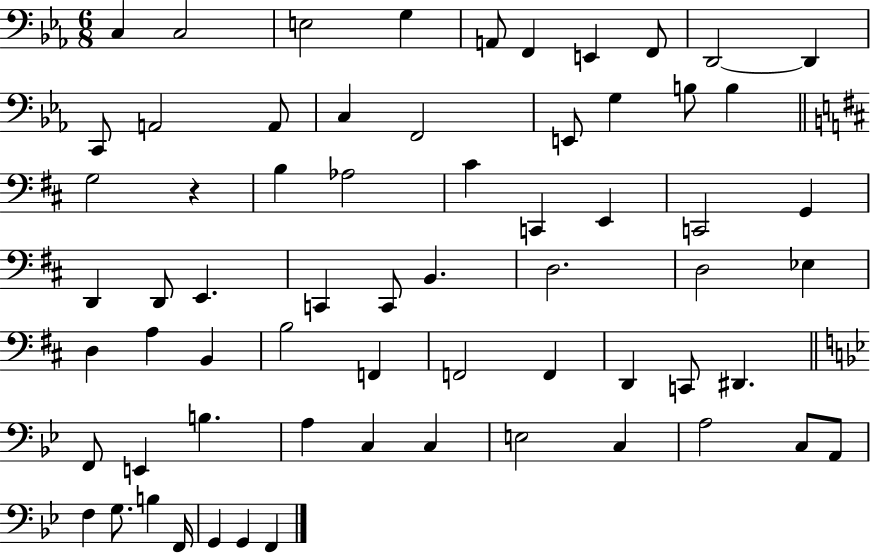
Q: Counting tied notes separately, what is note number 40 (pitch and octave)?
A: B3